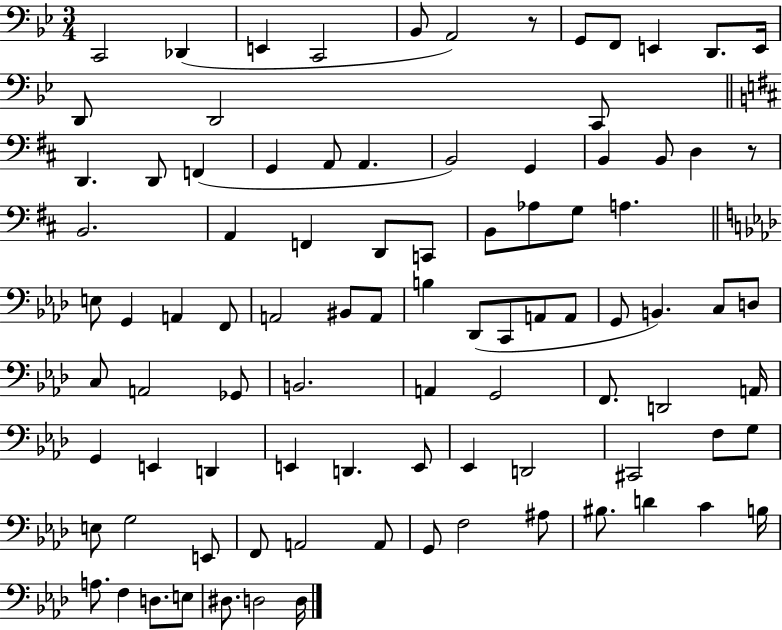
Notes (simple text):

C2/h Db2/q E2/q C2/h Bb2/e A2/h R/e G2/e F2/e E2/q D2/e. E2/s D2/e D2/h C2/e D2/q. D2/e F2/q G2/q A2/e A2/q. B2/h G2/q B2/q B2/e D3/q R/e B2/h. A2/q F2/q D2/e C2/e B2/e Ab3/e G3/e A3/q. E3/e G2/q A2/q F2/e A2/h B#2/e A2/e B3/q Db2/e C2/e A2/e A2/e G2/e B2/q. C3/e D3/e C3/e A2/h Gb2/e B2/h. A2/q G2/h F2/e. D2/h A2/s G2/q E2/q D2/q E2/q D2/q. E2/e Eb2/q D2/h C#2/h F3/e G3/e E3/e G3/h E2/e F2/e A2/h A2/e G2/e F3/h A#3/e B#3/e. D4/q C4/q B3/s A3/e. F3/q D3/e. E3/e D#3/e. D3/h D3/s